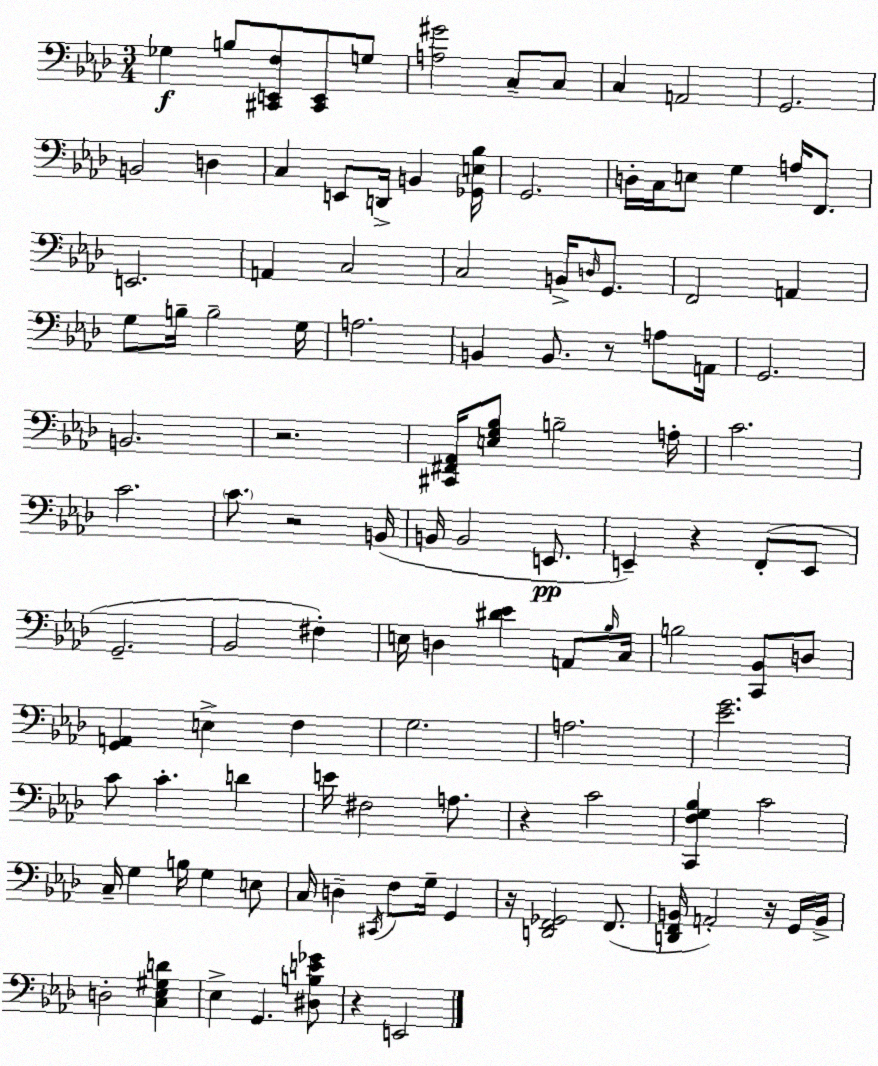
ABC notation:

X:1
T:
M:3/4
L:1/8
K:Fm clef=bass
!f!_G,2 =B, [^C,,=E,,F,] [^C,,=E,,] =G, | [=A,^G]4 !tenuto!C, C, | C,2 =A,,4 | G,,6 |
=B,,4 =D,2 | C,2 =E,, !accent!=D,,/2 =B,,2 [_G,,=E,_B,]/2 | G,,6 | .=D,/2 C,/2 =E, G,2 =A,/2 F,,3/2 |
=E,,6 | =A,,2 C,4 | C,4 !accent!=B,,/2 {=D,/2} G,,3/2 | F,,4 =A,,2 |
G, !tenuto!=B,/2 !tenuto!=B,4 G,/2 | =A,6 | =B,,2 =B,,3/2 z =A, =A,,/2 | G,,6 |
=B,,6 | z6 | [^C,,^F,,A,,]/2 [=E,G,B,] !tenuto!=B,4 .=A,/2 | C6 |
C6 | C3/2 z4 (=B,,/2 | =B,,/2 =B,,4 !pp!=E,,3/2 | !tenuto!=E,,2) z2 (.F,, =E,, |
!tenuto!G,,6 | B,,4 .^F,2) | =E,/2 =D,2 [^D_E]2 =A,, {B,/2} C,/2 | =B,4 [C,,_B,,] =D, |
[G,,=A,,]2 !accent!=E,2 F,2 | G,6 | =A,6 | [EG]6 |
C .C3 =D2 | =E/2 ^F,4 =A,3/2 | z2 C4 | [C,,F,G,B,]2 C4 |
!tenuto!C,/2 G,2 =B,/2 G,2 =E, | C,/2 !tenuto!=D,2 {/^C,,/2} F, !tenuto!G,/2 G,,2 | z/2 [=D,,F,,_G,,]4 (F,,3/2 | [=D,,F,,=B,,]/2 .=A,,4) z/2 G,,/2 !accent!=B,,/2 |
.=D,4 [C,E,^G,=D]2 | !accent!E,2 G,,3 [^D,=B,=E_G] | z2 =E,,4 |]